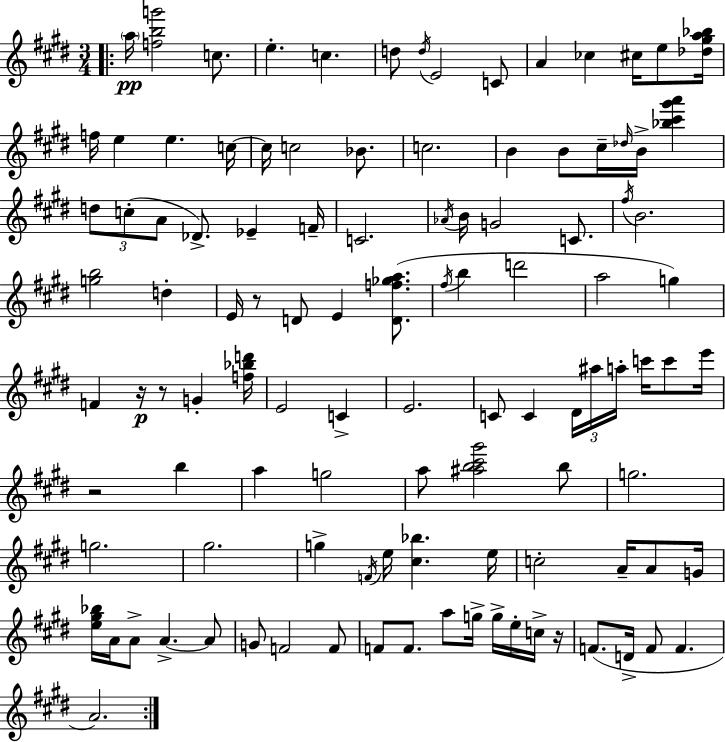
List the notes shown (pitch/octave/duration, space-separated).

A5/s [F5,B5,G6]/h C5/e. E5/q. C5/q. D5/e {D5/s} E4/h C4/e A4/q Cb5/q C#5/s E5/e [Db5,G#5,A5,Bb5]/s F5/s E5/q E5/q. C5/s C5/s C5/h Bb4/e. C5/h. B4/q B4/e C#5/s {Db5/s} B4/s [Bb5,C#6,G#6,A6]/q 3(D5/e C5/e A4/e) Db4/e. Eb4/q F4/s C4/h. {Ab4/s} B4/s G4/h C4/e. {F#5/s} B4/h. [G5,B5]/h D5/q E4/s R/e D4/e E4/q [D4,F5,Gb5,A5]/e. {F#5/s} B5/q D6/h A5/h G5/q F4/q R/s R/e G4/q [F5,Bb5,D6]/s E4/h C4/q E4/h. C4/e C4/q 3(D#4/s A#5/s A5/s) C6/s C6/e E6/s R/h B5/q A5/q G5/h A5/e [A#5,B5,C#6,G#6]/h B5/e G5/h. G5/h. G#5/h. G5/q {F4/s} E5/s [C#5,Bb5]/q. E5/s C5/h A4/s A4/e G4/s [E5,G#5,Bb5]/s A4/s A4/e A4/q. A4/e G4/e F4/h F4/e F4/e F4/e. A5/e G5/s G5/s E5/s C5/s R/s F4/e. D4/s F4/e F4/q. A4/h.